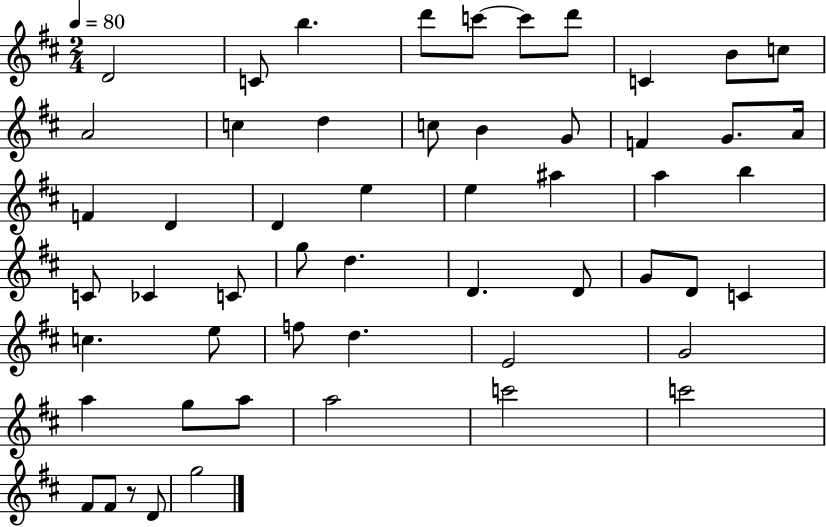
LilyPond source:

{
  \clef treble
  \numericTimeSignature
  \time 2/4
  \key d \major
  \tempo 4 = 80
  d'2 | c'8 b''4. | d'''8 c'''8~ c'''8 d'''8 | c'4 b'8 c''8 | \break a'2 | c''4 d''4 | c''8 b'4 g'8 | f'4 g'8. a'16 | \break f'4 d'4 | d'4 e''4 | e''4 ais''4 | a''4 b''4 | \break c'8 ces'4 c'8 | g''8 d''4. | d'4. d'8 | g'8 d'8 c'4 | \break c''4. e''8 | f''8 d''4. | e'2 | g'2 | \break a''4 g''8 a''8 | a''2 | c'''2 | c'''2 | \break fis'8 fis'8 r8 d'8 | g''2 | \bar "|."
}